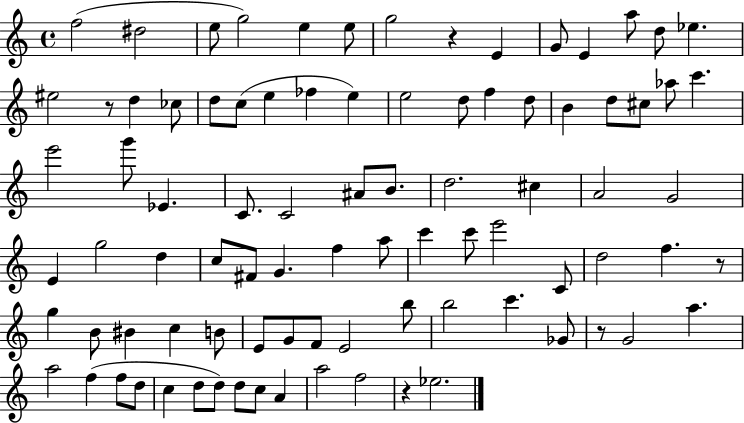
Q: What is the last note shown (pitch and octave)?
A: Eb5